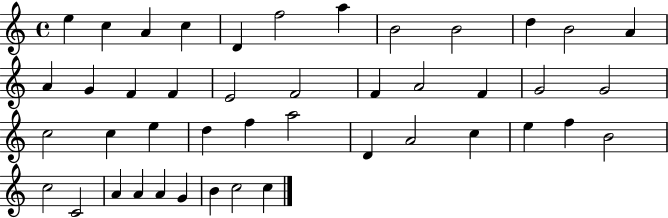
E5/q C5/q A4/q C5/q D4/q F5/h A5/q B4/h B4/h D5/q B4/h A4/q A4/q G4/q F4/q F4/q E4/h F4/h F4/q A4/h F4/q G4/h G4/h C5/h C5/q E5/q D5/q F5/q A5/h D4/q A4/h C5/q E5/q F5/q B4/h C5/h C4/h A4/q A4/q A4/q G4/q B4/q C5/h C5/q